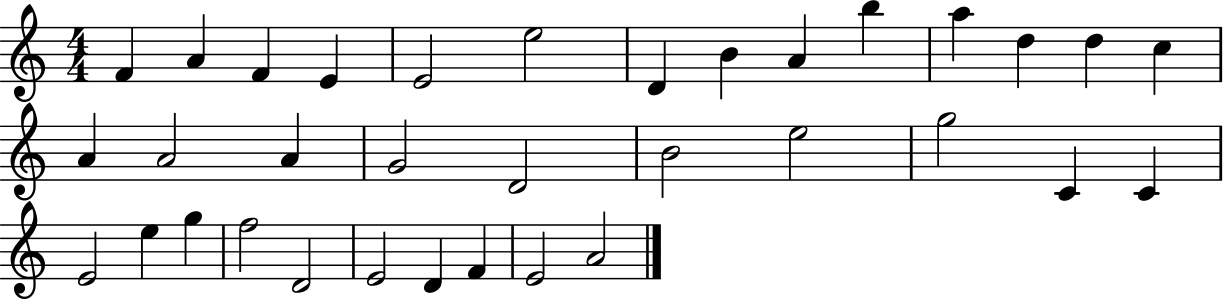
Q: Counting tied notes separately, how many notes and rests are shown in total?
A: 34